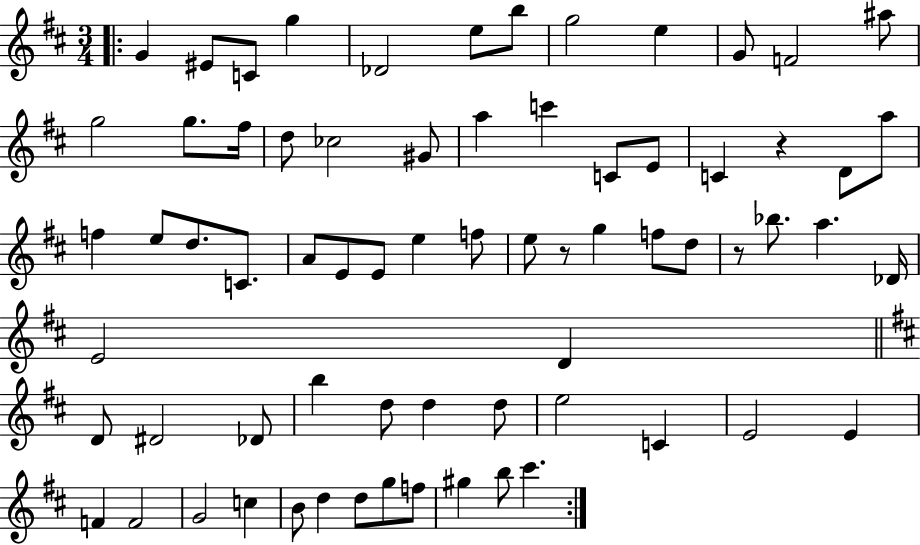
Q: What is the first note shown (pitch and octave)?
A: G4